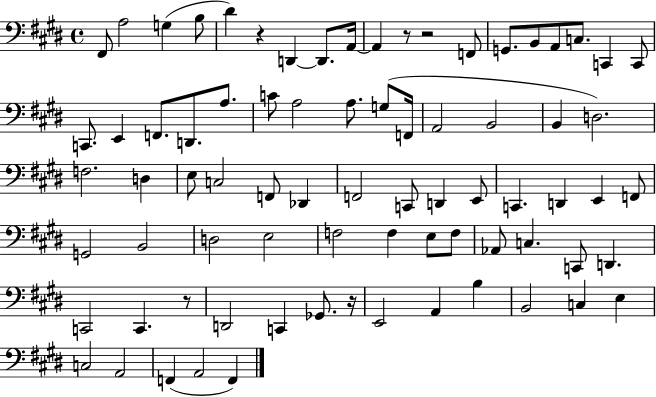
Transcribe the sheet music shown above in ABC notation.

X:1
T:
M:C
L:1/8
K:E clef=bass
F,, A,4 (=G,2 B, | D2) z2 =D,,2- =D,,3/2 A,,/2- | A,,2 z z4 =F,, | =G,,3/2 B,, A,, =C,3/2 =C,,2 =C,, |
=C,,3/2 E,,2 =F,,3/2 =D,,3/2 A,3/2 | =C A,4 A,3/2 (=G, =F,,/2 | A,,4 B,,4 | B,,2 =D,6) |
=F,6 =D,2 | E, =C,4 =F,, _D,,2 | =F,,4 =C,, =D,,2 E,, | =C,,3 =D,,2 E,,2 =F,, |
=G,,4 B,,4 | =D,4 E,4 | =F,4 =F,2 E, =F, | _A,, =C,3 =C,, =D,,3 |
=C,,4 =C,,3 z | =D,,4 =C,,2 _G,,3/2 z/2 | E,,4 A,,2 B,2 | B,,4 =C,2 E,2 |
=C,4 A,,4 | (=F,,2 A,,4 =F,,2) |]